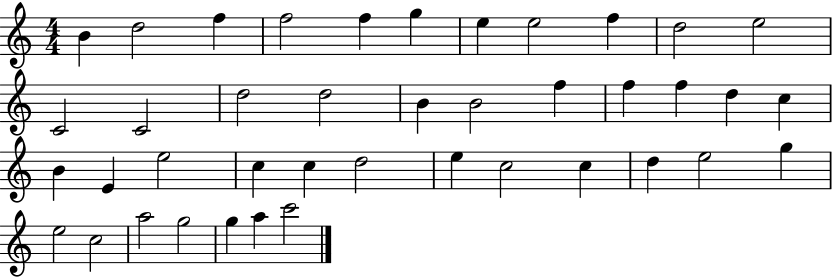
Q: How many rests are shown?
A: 0